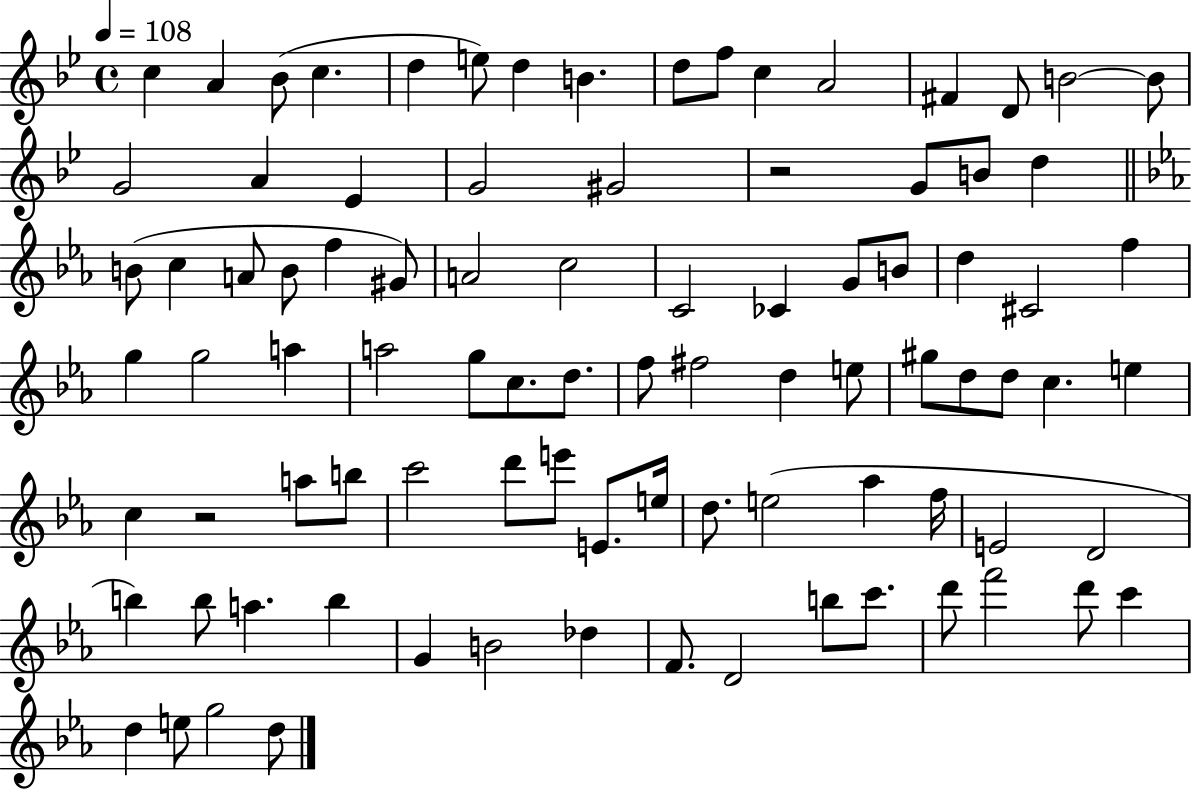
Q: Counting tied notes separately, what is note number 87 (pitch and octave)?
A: G5